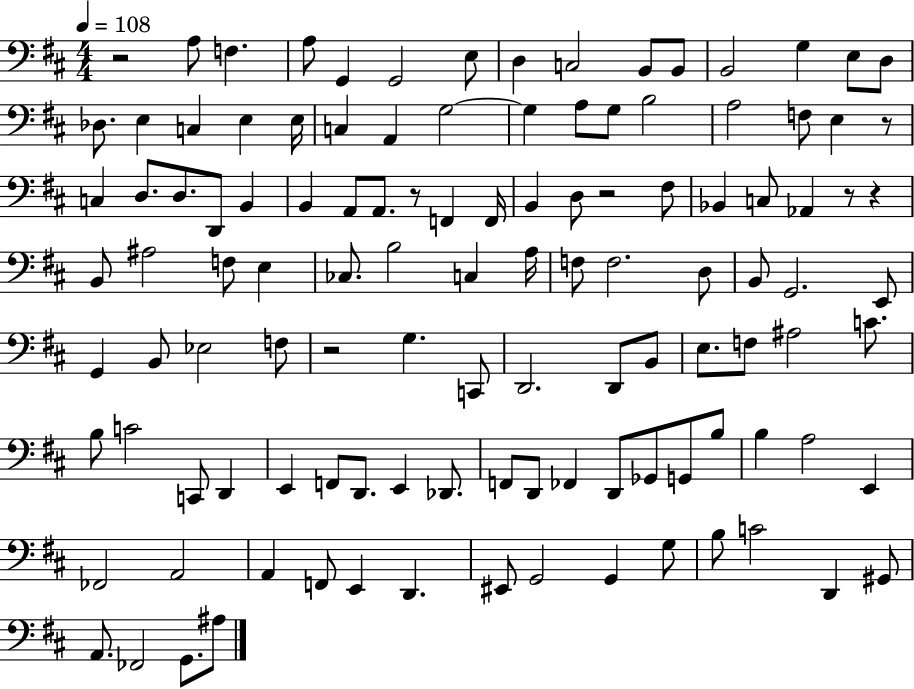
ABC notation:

X:1
T:
M:4/4
L:1/8
Q:1/4=108
K:D clef=bass
z4 A, =F,3 | A, G,,2 G,,4 E, | D,2 =C,4 B,, B,, | B,,4 G,2 E, D, |
_D,3/2 E,2 =C,2 E,2 E,/2 | =C,2 A,,2 G,4- | G,2 A, G, B,4 | A,4 =F, E,2 z |
=C,2 D,3/2 D,3/2 D,, B,,2 | B,,2 A,, A,,3/2 z =F,,2 =F,,/2 | B,,2 D, z4 F, | _B,,2 =C, _A,,2 z z2 |
B,, ^A,4 =F, E,2 | _C,3/2 B,4 =C,2 A,/2 | =F, =F,6 D, | B,, G,,6 E,, |
G,,2 B,, _E,4 =F, | z4 G,3 =C,, | D,,6 D,, B,, | E,3/2 =F, ^A,4 =C3/2 |
B, =C4 =C,, D,,2 | E,,2 =F,, D,,3/2 E,,2 _D,,3/2 | =F,, D,, _F,,2 D,, _G,, =G,, B, | B,2 A,4 E,,2 |
_F,,4 A,,4 | A,,2 =F,, E,,2 D,,3 | ^E,, G,,4 G,,2 G, | B, =C4 D,,2 ^G,, |
A,,3/2 _F,,4 G,,3/2 ^A, |]